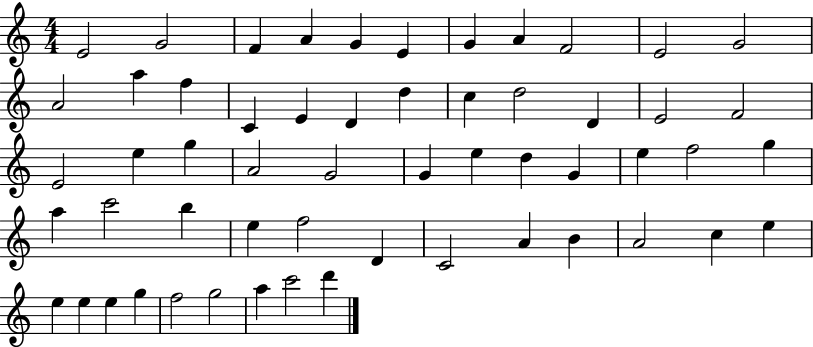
E4/h G4/h F4/q A4/q G4/q E4/q G4/q A4/q F4/h E4/h G4/h A4/h A5/q F5/q C4/q E4/q D4/q D5/q C5/q D5/h D4/q E4/h F4/h E4/h E5/q G5/q A4/h G4/h G4/q E5/q D5/q G4/q E5/q F5/h G5/q A5/q C6/h B5/q E5/q F5/h D4/q C4/h A4/q B4/q A4/h C5/q E5/q E5/q E5/q E5/q G5/q F5/h G5/h A5/q C6/h D6/q